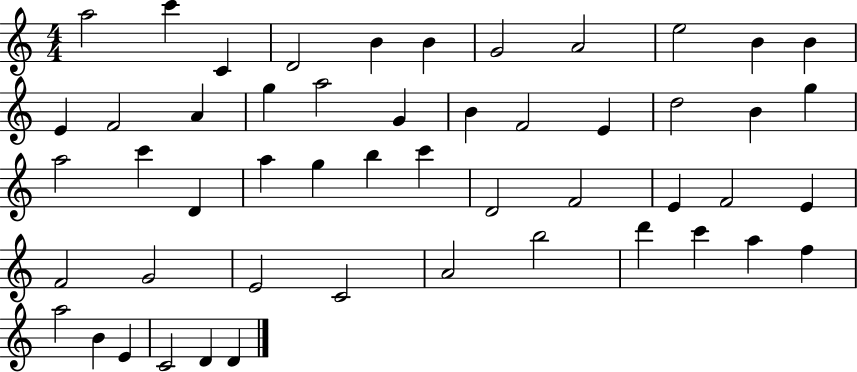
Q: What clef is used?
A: treble